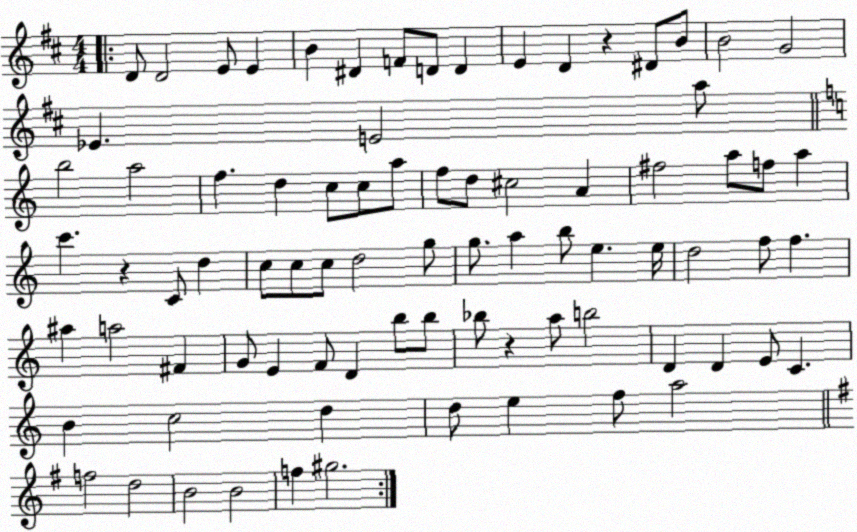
X:1
T:
M:4/4
L:1/8
K:D
|: D D4 E E2 | B2 ^D2 =F =D =D2 | E2 D2 z2 ^D B | B4 G4 |
_E3 =E4 a ||
K:Am
b4 a4 | f3 d2 c c a | f d ^c4 A2 | ^f4 a =f a2 |
c'3 z2 C d2 | c c c d4 g | g3/2 a2 b e3 e/2 | d4 f f3 |
^a2 =a4 ^F2 | G E2 F D2 b b | _b z2 a =b4 | D2 D2 E C3 |
B2 c4 d2 | d e2 f a4 ||
K:Em
=f4 d4 | B4 B4 | =f2 ^g6 :|